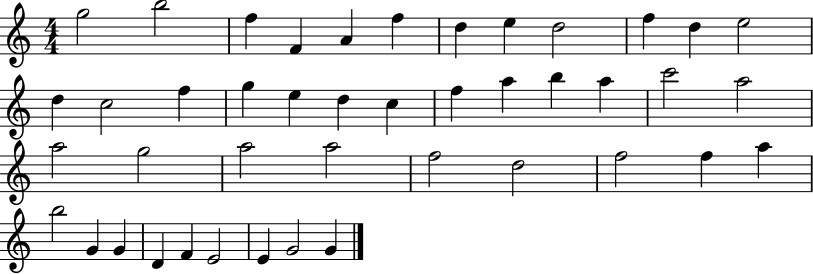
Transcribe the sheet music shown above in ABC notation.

X:1
T:
M:4/4
L:1/8
K:C
g4 b4 | f2 F2 A2 f2 | d2 e2 d4 | f2 d2 e4 |
d2 c4 f2 | g2 e2 d2 c2 | f2 a2 b2 a2 | c'4 a4 |
a4 g4 | a4 a4 | f4 d4 | f4 f2 a2 |
b4 G2 G2 | D2 F2 E4 | E2 G4 G2 |]